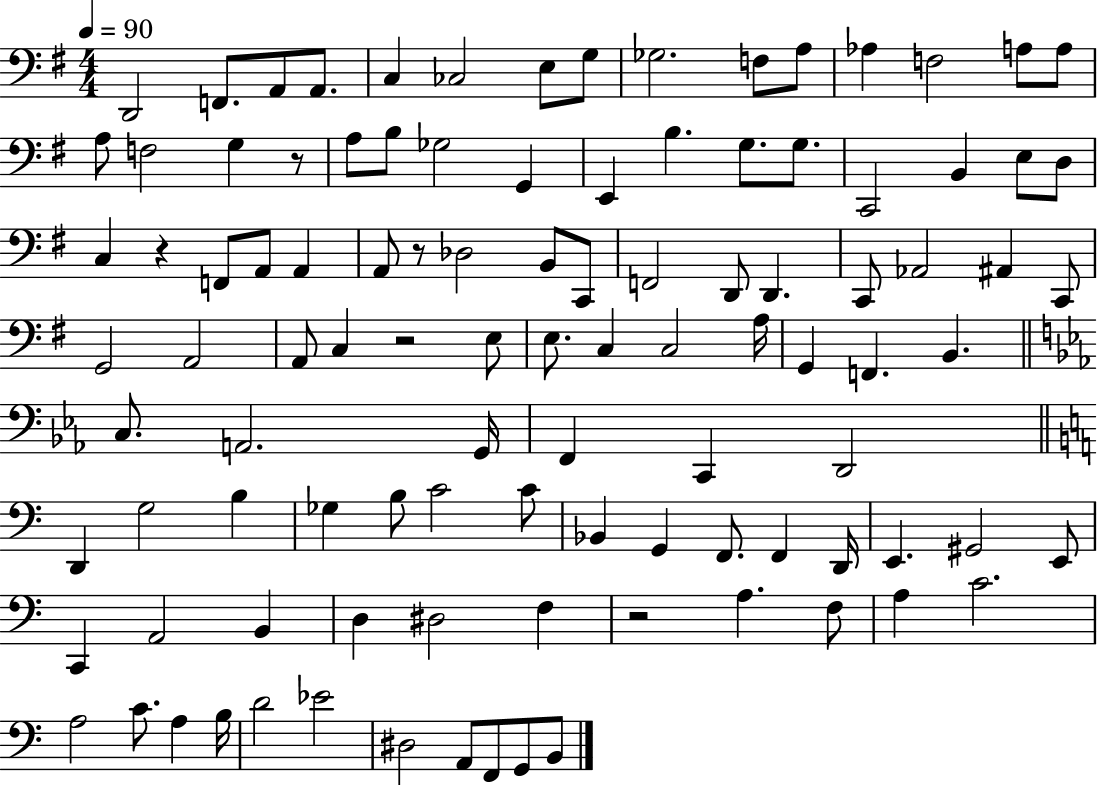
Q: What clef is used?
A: bass